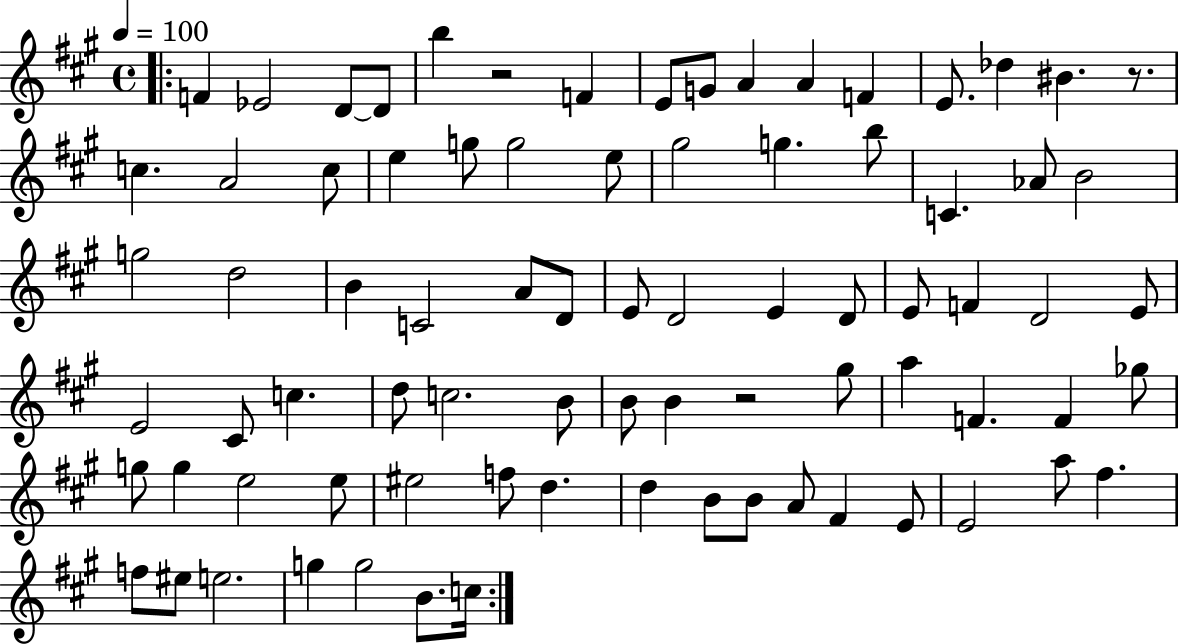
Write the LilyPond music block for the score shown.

{
  \clef treble
  \time 4/4
  \defaultTimeSignature
  \key a \major
  \tempo 4 = 100
  \repeat volta 2 { \bar ".|:" f'4 ees'2 d'8~ d'8 | b''4 r2 f'4 | e'8 g'8 a'4 a'4 f'4 | e'8. des''4 bis'4. r8. | \break c''4. a'2 c''8 | e''4 g''8 g''2 e''8 | gis''2 g''4. b''8 | c'4. aes'8 b'2 | \break g''2 d''2 | b'4 c'2 a'8 d'8 | e'8 d'2 e'4 d'8 | e'8 f'4 d'2 e'8 | \break e'2 cis'8 c''4. | d''8 c''2. b'8 | b'8 b'4 r2 gis''8 | a''4 f'4. f'4 ges''8 | \break g''8 g''4 e''2 e''8 | eis''2 f''8 d''4. | d''4 b'8 b'8 a'8 fis'4 e'8 | e'2 a''8 fis''4. | \break f''8 eis''8 e''2. | g''4 g''2 b'8. c''16 | }
}